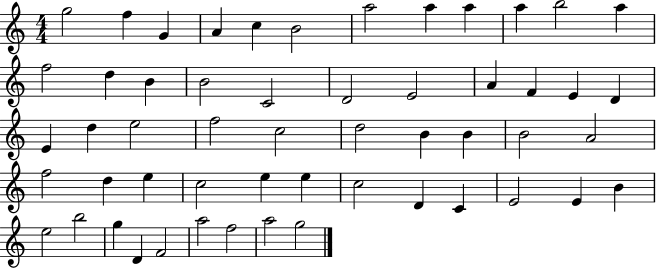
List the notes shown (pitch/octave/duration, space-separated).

G5/h F5/q G4/q A4/q C5/q B4/h A5/h A5/q A5/q A5/q B5/h A5/q F5/h D5/q B4/q B4/h C4/h D4/h E4/h A4/q F4/q E4/q D4/q E4/q D5/q E5/h F5/h C5/h D5/h B4/q B4/q B4/h A4/h F5/h D5/q E5/q C5/h E5/q E5/q C5/h D4/q C4/q E4/h E4/q B4/q E5/h B5/h G5/q D4/q F4/h A5/h F5/h A5/h G5/h